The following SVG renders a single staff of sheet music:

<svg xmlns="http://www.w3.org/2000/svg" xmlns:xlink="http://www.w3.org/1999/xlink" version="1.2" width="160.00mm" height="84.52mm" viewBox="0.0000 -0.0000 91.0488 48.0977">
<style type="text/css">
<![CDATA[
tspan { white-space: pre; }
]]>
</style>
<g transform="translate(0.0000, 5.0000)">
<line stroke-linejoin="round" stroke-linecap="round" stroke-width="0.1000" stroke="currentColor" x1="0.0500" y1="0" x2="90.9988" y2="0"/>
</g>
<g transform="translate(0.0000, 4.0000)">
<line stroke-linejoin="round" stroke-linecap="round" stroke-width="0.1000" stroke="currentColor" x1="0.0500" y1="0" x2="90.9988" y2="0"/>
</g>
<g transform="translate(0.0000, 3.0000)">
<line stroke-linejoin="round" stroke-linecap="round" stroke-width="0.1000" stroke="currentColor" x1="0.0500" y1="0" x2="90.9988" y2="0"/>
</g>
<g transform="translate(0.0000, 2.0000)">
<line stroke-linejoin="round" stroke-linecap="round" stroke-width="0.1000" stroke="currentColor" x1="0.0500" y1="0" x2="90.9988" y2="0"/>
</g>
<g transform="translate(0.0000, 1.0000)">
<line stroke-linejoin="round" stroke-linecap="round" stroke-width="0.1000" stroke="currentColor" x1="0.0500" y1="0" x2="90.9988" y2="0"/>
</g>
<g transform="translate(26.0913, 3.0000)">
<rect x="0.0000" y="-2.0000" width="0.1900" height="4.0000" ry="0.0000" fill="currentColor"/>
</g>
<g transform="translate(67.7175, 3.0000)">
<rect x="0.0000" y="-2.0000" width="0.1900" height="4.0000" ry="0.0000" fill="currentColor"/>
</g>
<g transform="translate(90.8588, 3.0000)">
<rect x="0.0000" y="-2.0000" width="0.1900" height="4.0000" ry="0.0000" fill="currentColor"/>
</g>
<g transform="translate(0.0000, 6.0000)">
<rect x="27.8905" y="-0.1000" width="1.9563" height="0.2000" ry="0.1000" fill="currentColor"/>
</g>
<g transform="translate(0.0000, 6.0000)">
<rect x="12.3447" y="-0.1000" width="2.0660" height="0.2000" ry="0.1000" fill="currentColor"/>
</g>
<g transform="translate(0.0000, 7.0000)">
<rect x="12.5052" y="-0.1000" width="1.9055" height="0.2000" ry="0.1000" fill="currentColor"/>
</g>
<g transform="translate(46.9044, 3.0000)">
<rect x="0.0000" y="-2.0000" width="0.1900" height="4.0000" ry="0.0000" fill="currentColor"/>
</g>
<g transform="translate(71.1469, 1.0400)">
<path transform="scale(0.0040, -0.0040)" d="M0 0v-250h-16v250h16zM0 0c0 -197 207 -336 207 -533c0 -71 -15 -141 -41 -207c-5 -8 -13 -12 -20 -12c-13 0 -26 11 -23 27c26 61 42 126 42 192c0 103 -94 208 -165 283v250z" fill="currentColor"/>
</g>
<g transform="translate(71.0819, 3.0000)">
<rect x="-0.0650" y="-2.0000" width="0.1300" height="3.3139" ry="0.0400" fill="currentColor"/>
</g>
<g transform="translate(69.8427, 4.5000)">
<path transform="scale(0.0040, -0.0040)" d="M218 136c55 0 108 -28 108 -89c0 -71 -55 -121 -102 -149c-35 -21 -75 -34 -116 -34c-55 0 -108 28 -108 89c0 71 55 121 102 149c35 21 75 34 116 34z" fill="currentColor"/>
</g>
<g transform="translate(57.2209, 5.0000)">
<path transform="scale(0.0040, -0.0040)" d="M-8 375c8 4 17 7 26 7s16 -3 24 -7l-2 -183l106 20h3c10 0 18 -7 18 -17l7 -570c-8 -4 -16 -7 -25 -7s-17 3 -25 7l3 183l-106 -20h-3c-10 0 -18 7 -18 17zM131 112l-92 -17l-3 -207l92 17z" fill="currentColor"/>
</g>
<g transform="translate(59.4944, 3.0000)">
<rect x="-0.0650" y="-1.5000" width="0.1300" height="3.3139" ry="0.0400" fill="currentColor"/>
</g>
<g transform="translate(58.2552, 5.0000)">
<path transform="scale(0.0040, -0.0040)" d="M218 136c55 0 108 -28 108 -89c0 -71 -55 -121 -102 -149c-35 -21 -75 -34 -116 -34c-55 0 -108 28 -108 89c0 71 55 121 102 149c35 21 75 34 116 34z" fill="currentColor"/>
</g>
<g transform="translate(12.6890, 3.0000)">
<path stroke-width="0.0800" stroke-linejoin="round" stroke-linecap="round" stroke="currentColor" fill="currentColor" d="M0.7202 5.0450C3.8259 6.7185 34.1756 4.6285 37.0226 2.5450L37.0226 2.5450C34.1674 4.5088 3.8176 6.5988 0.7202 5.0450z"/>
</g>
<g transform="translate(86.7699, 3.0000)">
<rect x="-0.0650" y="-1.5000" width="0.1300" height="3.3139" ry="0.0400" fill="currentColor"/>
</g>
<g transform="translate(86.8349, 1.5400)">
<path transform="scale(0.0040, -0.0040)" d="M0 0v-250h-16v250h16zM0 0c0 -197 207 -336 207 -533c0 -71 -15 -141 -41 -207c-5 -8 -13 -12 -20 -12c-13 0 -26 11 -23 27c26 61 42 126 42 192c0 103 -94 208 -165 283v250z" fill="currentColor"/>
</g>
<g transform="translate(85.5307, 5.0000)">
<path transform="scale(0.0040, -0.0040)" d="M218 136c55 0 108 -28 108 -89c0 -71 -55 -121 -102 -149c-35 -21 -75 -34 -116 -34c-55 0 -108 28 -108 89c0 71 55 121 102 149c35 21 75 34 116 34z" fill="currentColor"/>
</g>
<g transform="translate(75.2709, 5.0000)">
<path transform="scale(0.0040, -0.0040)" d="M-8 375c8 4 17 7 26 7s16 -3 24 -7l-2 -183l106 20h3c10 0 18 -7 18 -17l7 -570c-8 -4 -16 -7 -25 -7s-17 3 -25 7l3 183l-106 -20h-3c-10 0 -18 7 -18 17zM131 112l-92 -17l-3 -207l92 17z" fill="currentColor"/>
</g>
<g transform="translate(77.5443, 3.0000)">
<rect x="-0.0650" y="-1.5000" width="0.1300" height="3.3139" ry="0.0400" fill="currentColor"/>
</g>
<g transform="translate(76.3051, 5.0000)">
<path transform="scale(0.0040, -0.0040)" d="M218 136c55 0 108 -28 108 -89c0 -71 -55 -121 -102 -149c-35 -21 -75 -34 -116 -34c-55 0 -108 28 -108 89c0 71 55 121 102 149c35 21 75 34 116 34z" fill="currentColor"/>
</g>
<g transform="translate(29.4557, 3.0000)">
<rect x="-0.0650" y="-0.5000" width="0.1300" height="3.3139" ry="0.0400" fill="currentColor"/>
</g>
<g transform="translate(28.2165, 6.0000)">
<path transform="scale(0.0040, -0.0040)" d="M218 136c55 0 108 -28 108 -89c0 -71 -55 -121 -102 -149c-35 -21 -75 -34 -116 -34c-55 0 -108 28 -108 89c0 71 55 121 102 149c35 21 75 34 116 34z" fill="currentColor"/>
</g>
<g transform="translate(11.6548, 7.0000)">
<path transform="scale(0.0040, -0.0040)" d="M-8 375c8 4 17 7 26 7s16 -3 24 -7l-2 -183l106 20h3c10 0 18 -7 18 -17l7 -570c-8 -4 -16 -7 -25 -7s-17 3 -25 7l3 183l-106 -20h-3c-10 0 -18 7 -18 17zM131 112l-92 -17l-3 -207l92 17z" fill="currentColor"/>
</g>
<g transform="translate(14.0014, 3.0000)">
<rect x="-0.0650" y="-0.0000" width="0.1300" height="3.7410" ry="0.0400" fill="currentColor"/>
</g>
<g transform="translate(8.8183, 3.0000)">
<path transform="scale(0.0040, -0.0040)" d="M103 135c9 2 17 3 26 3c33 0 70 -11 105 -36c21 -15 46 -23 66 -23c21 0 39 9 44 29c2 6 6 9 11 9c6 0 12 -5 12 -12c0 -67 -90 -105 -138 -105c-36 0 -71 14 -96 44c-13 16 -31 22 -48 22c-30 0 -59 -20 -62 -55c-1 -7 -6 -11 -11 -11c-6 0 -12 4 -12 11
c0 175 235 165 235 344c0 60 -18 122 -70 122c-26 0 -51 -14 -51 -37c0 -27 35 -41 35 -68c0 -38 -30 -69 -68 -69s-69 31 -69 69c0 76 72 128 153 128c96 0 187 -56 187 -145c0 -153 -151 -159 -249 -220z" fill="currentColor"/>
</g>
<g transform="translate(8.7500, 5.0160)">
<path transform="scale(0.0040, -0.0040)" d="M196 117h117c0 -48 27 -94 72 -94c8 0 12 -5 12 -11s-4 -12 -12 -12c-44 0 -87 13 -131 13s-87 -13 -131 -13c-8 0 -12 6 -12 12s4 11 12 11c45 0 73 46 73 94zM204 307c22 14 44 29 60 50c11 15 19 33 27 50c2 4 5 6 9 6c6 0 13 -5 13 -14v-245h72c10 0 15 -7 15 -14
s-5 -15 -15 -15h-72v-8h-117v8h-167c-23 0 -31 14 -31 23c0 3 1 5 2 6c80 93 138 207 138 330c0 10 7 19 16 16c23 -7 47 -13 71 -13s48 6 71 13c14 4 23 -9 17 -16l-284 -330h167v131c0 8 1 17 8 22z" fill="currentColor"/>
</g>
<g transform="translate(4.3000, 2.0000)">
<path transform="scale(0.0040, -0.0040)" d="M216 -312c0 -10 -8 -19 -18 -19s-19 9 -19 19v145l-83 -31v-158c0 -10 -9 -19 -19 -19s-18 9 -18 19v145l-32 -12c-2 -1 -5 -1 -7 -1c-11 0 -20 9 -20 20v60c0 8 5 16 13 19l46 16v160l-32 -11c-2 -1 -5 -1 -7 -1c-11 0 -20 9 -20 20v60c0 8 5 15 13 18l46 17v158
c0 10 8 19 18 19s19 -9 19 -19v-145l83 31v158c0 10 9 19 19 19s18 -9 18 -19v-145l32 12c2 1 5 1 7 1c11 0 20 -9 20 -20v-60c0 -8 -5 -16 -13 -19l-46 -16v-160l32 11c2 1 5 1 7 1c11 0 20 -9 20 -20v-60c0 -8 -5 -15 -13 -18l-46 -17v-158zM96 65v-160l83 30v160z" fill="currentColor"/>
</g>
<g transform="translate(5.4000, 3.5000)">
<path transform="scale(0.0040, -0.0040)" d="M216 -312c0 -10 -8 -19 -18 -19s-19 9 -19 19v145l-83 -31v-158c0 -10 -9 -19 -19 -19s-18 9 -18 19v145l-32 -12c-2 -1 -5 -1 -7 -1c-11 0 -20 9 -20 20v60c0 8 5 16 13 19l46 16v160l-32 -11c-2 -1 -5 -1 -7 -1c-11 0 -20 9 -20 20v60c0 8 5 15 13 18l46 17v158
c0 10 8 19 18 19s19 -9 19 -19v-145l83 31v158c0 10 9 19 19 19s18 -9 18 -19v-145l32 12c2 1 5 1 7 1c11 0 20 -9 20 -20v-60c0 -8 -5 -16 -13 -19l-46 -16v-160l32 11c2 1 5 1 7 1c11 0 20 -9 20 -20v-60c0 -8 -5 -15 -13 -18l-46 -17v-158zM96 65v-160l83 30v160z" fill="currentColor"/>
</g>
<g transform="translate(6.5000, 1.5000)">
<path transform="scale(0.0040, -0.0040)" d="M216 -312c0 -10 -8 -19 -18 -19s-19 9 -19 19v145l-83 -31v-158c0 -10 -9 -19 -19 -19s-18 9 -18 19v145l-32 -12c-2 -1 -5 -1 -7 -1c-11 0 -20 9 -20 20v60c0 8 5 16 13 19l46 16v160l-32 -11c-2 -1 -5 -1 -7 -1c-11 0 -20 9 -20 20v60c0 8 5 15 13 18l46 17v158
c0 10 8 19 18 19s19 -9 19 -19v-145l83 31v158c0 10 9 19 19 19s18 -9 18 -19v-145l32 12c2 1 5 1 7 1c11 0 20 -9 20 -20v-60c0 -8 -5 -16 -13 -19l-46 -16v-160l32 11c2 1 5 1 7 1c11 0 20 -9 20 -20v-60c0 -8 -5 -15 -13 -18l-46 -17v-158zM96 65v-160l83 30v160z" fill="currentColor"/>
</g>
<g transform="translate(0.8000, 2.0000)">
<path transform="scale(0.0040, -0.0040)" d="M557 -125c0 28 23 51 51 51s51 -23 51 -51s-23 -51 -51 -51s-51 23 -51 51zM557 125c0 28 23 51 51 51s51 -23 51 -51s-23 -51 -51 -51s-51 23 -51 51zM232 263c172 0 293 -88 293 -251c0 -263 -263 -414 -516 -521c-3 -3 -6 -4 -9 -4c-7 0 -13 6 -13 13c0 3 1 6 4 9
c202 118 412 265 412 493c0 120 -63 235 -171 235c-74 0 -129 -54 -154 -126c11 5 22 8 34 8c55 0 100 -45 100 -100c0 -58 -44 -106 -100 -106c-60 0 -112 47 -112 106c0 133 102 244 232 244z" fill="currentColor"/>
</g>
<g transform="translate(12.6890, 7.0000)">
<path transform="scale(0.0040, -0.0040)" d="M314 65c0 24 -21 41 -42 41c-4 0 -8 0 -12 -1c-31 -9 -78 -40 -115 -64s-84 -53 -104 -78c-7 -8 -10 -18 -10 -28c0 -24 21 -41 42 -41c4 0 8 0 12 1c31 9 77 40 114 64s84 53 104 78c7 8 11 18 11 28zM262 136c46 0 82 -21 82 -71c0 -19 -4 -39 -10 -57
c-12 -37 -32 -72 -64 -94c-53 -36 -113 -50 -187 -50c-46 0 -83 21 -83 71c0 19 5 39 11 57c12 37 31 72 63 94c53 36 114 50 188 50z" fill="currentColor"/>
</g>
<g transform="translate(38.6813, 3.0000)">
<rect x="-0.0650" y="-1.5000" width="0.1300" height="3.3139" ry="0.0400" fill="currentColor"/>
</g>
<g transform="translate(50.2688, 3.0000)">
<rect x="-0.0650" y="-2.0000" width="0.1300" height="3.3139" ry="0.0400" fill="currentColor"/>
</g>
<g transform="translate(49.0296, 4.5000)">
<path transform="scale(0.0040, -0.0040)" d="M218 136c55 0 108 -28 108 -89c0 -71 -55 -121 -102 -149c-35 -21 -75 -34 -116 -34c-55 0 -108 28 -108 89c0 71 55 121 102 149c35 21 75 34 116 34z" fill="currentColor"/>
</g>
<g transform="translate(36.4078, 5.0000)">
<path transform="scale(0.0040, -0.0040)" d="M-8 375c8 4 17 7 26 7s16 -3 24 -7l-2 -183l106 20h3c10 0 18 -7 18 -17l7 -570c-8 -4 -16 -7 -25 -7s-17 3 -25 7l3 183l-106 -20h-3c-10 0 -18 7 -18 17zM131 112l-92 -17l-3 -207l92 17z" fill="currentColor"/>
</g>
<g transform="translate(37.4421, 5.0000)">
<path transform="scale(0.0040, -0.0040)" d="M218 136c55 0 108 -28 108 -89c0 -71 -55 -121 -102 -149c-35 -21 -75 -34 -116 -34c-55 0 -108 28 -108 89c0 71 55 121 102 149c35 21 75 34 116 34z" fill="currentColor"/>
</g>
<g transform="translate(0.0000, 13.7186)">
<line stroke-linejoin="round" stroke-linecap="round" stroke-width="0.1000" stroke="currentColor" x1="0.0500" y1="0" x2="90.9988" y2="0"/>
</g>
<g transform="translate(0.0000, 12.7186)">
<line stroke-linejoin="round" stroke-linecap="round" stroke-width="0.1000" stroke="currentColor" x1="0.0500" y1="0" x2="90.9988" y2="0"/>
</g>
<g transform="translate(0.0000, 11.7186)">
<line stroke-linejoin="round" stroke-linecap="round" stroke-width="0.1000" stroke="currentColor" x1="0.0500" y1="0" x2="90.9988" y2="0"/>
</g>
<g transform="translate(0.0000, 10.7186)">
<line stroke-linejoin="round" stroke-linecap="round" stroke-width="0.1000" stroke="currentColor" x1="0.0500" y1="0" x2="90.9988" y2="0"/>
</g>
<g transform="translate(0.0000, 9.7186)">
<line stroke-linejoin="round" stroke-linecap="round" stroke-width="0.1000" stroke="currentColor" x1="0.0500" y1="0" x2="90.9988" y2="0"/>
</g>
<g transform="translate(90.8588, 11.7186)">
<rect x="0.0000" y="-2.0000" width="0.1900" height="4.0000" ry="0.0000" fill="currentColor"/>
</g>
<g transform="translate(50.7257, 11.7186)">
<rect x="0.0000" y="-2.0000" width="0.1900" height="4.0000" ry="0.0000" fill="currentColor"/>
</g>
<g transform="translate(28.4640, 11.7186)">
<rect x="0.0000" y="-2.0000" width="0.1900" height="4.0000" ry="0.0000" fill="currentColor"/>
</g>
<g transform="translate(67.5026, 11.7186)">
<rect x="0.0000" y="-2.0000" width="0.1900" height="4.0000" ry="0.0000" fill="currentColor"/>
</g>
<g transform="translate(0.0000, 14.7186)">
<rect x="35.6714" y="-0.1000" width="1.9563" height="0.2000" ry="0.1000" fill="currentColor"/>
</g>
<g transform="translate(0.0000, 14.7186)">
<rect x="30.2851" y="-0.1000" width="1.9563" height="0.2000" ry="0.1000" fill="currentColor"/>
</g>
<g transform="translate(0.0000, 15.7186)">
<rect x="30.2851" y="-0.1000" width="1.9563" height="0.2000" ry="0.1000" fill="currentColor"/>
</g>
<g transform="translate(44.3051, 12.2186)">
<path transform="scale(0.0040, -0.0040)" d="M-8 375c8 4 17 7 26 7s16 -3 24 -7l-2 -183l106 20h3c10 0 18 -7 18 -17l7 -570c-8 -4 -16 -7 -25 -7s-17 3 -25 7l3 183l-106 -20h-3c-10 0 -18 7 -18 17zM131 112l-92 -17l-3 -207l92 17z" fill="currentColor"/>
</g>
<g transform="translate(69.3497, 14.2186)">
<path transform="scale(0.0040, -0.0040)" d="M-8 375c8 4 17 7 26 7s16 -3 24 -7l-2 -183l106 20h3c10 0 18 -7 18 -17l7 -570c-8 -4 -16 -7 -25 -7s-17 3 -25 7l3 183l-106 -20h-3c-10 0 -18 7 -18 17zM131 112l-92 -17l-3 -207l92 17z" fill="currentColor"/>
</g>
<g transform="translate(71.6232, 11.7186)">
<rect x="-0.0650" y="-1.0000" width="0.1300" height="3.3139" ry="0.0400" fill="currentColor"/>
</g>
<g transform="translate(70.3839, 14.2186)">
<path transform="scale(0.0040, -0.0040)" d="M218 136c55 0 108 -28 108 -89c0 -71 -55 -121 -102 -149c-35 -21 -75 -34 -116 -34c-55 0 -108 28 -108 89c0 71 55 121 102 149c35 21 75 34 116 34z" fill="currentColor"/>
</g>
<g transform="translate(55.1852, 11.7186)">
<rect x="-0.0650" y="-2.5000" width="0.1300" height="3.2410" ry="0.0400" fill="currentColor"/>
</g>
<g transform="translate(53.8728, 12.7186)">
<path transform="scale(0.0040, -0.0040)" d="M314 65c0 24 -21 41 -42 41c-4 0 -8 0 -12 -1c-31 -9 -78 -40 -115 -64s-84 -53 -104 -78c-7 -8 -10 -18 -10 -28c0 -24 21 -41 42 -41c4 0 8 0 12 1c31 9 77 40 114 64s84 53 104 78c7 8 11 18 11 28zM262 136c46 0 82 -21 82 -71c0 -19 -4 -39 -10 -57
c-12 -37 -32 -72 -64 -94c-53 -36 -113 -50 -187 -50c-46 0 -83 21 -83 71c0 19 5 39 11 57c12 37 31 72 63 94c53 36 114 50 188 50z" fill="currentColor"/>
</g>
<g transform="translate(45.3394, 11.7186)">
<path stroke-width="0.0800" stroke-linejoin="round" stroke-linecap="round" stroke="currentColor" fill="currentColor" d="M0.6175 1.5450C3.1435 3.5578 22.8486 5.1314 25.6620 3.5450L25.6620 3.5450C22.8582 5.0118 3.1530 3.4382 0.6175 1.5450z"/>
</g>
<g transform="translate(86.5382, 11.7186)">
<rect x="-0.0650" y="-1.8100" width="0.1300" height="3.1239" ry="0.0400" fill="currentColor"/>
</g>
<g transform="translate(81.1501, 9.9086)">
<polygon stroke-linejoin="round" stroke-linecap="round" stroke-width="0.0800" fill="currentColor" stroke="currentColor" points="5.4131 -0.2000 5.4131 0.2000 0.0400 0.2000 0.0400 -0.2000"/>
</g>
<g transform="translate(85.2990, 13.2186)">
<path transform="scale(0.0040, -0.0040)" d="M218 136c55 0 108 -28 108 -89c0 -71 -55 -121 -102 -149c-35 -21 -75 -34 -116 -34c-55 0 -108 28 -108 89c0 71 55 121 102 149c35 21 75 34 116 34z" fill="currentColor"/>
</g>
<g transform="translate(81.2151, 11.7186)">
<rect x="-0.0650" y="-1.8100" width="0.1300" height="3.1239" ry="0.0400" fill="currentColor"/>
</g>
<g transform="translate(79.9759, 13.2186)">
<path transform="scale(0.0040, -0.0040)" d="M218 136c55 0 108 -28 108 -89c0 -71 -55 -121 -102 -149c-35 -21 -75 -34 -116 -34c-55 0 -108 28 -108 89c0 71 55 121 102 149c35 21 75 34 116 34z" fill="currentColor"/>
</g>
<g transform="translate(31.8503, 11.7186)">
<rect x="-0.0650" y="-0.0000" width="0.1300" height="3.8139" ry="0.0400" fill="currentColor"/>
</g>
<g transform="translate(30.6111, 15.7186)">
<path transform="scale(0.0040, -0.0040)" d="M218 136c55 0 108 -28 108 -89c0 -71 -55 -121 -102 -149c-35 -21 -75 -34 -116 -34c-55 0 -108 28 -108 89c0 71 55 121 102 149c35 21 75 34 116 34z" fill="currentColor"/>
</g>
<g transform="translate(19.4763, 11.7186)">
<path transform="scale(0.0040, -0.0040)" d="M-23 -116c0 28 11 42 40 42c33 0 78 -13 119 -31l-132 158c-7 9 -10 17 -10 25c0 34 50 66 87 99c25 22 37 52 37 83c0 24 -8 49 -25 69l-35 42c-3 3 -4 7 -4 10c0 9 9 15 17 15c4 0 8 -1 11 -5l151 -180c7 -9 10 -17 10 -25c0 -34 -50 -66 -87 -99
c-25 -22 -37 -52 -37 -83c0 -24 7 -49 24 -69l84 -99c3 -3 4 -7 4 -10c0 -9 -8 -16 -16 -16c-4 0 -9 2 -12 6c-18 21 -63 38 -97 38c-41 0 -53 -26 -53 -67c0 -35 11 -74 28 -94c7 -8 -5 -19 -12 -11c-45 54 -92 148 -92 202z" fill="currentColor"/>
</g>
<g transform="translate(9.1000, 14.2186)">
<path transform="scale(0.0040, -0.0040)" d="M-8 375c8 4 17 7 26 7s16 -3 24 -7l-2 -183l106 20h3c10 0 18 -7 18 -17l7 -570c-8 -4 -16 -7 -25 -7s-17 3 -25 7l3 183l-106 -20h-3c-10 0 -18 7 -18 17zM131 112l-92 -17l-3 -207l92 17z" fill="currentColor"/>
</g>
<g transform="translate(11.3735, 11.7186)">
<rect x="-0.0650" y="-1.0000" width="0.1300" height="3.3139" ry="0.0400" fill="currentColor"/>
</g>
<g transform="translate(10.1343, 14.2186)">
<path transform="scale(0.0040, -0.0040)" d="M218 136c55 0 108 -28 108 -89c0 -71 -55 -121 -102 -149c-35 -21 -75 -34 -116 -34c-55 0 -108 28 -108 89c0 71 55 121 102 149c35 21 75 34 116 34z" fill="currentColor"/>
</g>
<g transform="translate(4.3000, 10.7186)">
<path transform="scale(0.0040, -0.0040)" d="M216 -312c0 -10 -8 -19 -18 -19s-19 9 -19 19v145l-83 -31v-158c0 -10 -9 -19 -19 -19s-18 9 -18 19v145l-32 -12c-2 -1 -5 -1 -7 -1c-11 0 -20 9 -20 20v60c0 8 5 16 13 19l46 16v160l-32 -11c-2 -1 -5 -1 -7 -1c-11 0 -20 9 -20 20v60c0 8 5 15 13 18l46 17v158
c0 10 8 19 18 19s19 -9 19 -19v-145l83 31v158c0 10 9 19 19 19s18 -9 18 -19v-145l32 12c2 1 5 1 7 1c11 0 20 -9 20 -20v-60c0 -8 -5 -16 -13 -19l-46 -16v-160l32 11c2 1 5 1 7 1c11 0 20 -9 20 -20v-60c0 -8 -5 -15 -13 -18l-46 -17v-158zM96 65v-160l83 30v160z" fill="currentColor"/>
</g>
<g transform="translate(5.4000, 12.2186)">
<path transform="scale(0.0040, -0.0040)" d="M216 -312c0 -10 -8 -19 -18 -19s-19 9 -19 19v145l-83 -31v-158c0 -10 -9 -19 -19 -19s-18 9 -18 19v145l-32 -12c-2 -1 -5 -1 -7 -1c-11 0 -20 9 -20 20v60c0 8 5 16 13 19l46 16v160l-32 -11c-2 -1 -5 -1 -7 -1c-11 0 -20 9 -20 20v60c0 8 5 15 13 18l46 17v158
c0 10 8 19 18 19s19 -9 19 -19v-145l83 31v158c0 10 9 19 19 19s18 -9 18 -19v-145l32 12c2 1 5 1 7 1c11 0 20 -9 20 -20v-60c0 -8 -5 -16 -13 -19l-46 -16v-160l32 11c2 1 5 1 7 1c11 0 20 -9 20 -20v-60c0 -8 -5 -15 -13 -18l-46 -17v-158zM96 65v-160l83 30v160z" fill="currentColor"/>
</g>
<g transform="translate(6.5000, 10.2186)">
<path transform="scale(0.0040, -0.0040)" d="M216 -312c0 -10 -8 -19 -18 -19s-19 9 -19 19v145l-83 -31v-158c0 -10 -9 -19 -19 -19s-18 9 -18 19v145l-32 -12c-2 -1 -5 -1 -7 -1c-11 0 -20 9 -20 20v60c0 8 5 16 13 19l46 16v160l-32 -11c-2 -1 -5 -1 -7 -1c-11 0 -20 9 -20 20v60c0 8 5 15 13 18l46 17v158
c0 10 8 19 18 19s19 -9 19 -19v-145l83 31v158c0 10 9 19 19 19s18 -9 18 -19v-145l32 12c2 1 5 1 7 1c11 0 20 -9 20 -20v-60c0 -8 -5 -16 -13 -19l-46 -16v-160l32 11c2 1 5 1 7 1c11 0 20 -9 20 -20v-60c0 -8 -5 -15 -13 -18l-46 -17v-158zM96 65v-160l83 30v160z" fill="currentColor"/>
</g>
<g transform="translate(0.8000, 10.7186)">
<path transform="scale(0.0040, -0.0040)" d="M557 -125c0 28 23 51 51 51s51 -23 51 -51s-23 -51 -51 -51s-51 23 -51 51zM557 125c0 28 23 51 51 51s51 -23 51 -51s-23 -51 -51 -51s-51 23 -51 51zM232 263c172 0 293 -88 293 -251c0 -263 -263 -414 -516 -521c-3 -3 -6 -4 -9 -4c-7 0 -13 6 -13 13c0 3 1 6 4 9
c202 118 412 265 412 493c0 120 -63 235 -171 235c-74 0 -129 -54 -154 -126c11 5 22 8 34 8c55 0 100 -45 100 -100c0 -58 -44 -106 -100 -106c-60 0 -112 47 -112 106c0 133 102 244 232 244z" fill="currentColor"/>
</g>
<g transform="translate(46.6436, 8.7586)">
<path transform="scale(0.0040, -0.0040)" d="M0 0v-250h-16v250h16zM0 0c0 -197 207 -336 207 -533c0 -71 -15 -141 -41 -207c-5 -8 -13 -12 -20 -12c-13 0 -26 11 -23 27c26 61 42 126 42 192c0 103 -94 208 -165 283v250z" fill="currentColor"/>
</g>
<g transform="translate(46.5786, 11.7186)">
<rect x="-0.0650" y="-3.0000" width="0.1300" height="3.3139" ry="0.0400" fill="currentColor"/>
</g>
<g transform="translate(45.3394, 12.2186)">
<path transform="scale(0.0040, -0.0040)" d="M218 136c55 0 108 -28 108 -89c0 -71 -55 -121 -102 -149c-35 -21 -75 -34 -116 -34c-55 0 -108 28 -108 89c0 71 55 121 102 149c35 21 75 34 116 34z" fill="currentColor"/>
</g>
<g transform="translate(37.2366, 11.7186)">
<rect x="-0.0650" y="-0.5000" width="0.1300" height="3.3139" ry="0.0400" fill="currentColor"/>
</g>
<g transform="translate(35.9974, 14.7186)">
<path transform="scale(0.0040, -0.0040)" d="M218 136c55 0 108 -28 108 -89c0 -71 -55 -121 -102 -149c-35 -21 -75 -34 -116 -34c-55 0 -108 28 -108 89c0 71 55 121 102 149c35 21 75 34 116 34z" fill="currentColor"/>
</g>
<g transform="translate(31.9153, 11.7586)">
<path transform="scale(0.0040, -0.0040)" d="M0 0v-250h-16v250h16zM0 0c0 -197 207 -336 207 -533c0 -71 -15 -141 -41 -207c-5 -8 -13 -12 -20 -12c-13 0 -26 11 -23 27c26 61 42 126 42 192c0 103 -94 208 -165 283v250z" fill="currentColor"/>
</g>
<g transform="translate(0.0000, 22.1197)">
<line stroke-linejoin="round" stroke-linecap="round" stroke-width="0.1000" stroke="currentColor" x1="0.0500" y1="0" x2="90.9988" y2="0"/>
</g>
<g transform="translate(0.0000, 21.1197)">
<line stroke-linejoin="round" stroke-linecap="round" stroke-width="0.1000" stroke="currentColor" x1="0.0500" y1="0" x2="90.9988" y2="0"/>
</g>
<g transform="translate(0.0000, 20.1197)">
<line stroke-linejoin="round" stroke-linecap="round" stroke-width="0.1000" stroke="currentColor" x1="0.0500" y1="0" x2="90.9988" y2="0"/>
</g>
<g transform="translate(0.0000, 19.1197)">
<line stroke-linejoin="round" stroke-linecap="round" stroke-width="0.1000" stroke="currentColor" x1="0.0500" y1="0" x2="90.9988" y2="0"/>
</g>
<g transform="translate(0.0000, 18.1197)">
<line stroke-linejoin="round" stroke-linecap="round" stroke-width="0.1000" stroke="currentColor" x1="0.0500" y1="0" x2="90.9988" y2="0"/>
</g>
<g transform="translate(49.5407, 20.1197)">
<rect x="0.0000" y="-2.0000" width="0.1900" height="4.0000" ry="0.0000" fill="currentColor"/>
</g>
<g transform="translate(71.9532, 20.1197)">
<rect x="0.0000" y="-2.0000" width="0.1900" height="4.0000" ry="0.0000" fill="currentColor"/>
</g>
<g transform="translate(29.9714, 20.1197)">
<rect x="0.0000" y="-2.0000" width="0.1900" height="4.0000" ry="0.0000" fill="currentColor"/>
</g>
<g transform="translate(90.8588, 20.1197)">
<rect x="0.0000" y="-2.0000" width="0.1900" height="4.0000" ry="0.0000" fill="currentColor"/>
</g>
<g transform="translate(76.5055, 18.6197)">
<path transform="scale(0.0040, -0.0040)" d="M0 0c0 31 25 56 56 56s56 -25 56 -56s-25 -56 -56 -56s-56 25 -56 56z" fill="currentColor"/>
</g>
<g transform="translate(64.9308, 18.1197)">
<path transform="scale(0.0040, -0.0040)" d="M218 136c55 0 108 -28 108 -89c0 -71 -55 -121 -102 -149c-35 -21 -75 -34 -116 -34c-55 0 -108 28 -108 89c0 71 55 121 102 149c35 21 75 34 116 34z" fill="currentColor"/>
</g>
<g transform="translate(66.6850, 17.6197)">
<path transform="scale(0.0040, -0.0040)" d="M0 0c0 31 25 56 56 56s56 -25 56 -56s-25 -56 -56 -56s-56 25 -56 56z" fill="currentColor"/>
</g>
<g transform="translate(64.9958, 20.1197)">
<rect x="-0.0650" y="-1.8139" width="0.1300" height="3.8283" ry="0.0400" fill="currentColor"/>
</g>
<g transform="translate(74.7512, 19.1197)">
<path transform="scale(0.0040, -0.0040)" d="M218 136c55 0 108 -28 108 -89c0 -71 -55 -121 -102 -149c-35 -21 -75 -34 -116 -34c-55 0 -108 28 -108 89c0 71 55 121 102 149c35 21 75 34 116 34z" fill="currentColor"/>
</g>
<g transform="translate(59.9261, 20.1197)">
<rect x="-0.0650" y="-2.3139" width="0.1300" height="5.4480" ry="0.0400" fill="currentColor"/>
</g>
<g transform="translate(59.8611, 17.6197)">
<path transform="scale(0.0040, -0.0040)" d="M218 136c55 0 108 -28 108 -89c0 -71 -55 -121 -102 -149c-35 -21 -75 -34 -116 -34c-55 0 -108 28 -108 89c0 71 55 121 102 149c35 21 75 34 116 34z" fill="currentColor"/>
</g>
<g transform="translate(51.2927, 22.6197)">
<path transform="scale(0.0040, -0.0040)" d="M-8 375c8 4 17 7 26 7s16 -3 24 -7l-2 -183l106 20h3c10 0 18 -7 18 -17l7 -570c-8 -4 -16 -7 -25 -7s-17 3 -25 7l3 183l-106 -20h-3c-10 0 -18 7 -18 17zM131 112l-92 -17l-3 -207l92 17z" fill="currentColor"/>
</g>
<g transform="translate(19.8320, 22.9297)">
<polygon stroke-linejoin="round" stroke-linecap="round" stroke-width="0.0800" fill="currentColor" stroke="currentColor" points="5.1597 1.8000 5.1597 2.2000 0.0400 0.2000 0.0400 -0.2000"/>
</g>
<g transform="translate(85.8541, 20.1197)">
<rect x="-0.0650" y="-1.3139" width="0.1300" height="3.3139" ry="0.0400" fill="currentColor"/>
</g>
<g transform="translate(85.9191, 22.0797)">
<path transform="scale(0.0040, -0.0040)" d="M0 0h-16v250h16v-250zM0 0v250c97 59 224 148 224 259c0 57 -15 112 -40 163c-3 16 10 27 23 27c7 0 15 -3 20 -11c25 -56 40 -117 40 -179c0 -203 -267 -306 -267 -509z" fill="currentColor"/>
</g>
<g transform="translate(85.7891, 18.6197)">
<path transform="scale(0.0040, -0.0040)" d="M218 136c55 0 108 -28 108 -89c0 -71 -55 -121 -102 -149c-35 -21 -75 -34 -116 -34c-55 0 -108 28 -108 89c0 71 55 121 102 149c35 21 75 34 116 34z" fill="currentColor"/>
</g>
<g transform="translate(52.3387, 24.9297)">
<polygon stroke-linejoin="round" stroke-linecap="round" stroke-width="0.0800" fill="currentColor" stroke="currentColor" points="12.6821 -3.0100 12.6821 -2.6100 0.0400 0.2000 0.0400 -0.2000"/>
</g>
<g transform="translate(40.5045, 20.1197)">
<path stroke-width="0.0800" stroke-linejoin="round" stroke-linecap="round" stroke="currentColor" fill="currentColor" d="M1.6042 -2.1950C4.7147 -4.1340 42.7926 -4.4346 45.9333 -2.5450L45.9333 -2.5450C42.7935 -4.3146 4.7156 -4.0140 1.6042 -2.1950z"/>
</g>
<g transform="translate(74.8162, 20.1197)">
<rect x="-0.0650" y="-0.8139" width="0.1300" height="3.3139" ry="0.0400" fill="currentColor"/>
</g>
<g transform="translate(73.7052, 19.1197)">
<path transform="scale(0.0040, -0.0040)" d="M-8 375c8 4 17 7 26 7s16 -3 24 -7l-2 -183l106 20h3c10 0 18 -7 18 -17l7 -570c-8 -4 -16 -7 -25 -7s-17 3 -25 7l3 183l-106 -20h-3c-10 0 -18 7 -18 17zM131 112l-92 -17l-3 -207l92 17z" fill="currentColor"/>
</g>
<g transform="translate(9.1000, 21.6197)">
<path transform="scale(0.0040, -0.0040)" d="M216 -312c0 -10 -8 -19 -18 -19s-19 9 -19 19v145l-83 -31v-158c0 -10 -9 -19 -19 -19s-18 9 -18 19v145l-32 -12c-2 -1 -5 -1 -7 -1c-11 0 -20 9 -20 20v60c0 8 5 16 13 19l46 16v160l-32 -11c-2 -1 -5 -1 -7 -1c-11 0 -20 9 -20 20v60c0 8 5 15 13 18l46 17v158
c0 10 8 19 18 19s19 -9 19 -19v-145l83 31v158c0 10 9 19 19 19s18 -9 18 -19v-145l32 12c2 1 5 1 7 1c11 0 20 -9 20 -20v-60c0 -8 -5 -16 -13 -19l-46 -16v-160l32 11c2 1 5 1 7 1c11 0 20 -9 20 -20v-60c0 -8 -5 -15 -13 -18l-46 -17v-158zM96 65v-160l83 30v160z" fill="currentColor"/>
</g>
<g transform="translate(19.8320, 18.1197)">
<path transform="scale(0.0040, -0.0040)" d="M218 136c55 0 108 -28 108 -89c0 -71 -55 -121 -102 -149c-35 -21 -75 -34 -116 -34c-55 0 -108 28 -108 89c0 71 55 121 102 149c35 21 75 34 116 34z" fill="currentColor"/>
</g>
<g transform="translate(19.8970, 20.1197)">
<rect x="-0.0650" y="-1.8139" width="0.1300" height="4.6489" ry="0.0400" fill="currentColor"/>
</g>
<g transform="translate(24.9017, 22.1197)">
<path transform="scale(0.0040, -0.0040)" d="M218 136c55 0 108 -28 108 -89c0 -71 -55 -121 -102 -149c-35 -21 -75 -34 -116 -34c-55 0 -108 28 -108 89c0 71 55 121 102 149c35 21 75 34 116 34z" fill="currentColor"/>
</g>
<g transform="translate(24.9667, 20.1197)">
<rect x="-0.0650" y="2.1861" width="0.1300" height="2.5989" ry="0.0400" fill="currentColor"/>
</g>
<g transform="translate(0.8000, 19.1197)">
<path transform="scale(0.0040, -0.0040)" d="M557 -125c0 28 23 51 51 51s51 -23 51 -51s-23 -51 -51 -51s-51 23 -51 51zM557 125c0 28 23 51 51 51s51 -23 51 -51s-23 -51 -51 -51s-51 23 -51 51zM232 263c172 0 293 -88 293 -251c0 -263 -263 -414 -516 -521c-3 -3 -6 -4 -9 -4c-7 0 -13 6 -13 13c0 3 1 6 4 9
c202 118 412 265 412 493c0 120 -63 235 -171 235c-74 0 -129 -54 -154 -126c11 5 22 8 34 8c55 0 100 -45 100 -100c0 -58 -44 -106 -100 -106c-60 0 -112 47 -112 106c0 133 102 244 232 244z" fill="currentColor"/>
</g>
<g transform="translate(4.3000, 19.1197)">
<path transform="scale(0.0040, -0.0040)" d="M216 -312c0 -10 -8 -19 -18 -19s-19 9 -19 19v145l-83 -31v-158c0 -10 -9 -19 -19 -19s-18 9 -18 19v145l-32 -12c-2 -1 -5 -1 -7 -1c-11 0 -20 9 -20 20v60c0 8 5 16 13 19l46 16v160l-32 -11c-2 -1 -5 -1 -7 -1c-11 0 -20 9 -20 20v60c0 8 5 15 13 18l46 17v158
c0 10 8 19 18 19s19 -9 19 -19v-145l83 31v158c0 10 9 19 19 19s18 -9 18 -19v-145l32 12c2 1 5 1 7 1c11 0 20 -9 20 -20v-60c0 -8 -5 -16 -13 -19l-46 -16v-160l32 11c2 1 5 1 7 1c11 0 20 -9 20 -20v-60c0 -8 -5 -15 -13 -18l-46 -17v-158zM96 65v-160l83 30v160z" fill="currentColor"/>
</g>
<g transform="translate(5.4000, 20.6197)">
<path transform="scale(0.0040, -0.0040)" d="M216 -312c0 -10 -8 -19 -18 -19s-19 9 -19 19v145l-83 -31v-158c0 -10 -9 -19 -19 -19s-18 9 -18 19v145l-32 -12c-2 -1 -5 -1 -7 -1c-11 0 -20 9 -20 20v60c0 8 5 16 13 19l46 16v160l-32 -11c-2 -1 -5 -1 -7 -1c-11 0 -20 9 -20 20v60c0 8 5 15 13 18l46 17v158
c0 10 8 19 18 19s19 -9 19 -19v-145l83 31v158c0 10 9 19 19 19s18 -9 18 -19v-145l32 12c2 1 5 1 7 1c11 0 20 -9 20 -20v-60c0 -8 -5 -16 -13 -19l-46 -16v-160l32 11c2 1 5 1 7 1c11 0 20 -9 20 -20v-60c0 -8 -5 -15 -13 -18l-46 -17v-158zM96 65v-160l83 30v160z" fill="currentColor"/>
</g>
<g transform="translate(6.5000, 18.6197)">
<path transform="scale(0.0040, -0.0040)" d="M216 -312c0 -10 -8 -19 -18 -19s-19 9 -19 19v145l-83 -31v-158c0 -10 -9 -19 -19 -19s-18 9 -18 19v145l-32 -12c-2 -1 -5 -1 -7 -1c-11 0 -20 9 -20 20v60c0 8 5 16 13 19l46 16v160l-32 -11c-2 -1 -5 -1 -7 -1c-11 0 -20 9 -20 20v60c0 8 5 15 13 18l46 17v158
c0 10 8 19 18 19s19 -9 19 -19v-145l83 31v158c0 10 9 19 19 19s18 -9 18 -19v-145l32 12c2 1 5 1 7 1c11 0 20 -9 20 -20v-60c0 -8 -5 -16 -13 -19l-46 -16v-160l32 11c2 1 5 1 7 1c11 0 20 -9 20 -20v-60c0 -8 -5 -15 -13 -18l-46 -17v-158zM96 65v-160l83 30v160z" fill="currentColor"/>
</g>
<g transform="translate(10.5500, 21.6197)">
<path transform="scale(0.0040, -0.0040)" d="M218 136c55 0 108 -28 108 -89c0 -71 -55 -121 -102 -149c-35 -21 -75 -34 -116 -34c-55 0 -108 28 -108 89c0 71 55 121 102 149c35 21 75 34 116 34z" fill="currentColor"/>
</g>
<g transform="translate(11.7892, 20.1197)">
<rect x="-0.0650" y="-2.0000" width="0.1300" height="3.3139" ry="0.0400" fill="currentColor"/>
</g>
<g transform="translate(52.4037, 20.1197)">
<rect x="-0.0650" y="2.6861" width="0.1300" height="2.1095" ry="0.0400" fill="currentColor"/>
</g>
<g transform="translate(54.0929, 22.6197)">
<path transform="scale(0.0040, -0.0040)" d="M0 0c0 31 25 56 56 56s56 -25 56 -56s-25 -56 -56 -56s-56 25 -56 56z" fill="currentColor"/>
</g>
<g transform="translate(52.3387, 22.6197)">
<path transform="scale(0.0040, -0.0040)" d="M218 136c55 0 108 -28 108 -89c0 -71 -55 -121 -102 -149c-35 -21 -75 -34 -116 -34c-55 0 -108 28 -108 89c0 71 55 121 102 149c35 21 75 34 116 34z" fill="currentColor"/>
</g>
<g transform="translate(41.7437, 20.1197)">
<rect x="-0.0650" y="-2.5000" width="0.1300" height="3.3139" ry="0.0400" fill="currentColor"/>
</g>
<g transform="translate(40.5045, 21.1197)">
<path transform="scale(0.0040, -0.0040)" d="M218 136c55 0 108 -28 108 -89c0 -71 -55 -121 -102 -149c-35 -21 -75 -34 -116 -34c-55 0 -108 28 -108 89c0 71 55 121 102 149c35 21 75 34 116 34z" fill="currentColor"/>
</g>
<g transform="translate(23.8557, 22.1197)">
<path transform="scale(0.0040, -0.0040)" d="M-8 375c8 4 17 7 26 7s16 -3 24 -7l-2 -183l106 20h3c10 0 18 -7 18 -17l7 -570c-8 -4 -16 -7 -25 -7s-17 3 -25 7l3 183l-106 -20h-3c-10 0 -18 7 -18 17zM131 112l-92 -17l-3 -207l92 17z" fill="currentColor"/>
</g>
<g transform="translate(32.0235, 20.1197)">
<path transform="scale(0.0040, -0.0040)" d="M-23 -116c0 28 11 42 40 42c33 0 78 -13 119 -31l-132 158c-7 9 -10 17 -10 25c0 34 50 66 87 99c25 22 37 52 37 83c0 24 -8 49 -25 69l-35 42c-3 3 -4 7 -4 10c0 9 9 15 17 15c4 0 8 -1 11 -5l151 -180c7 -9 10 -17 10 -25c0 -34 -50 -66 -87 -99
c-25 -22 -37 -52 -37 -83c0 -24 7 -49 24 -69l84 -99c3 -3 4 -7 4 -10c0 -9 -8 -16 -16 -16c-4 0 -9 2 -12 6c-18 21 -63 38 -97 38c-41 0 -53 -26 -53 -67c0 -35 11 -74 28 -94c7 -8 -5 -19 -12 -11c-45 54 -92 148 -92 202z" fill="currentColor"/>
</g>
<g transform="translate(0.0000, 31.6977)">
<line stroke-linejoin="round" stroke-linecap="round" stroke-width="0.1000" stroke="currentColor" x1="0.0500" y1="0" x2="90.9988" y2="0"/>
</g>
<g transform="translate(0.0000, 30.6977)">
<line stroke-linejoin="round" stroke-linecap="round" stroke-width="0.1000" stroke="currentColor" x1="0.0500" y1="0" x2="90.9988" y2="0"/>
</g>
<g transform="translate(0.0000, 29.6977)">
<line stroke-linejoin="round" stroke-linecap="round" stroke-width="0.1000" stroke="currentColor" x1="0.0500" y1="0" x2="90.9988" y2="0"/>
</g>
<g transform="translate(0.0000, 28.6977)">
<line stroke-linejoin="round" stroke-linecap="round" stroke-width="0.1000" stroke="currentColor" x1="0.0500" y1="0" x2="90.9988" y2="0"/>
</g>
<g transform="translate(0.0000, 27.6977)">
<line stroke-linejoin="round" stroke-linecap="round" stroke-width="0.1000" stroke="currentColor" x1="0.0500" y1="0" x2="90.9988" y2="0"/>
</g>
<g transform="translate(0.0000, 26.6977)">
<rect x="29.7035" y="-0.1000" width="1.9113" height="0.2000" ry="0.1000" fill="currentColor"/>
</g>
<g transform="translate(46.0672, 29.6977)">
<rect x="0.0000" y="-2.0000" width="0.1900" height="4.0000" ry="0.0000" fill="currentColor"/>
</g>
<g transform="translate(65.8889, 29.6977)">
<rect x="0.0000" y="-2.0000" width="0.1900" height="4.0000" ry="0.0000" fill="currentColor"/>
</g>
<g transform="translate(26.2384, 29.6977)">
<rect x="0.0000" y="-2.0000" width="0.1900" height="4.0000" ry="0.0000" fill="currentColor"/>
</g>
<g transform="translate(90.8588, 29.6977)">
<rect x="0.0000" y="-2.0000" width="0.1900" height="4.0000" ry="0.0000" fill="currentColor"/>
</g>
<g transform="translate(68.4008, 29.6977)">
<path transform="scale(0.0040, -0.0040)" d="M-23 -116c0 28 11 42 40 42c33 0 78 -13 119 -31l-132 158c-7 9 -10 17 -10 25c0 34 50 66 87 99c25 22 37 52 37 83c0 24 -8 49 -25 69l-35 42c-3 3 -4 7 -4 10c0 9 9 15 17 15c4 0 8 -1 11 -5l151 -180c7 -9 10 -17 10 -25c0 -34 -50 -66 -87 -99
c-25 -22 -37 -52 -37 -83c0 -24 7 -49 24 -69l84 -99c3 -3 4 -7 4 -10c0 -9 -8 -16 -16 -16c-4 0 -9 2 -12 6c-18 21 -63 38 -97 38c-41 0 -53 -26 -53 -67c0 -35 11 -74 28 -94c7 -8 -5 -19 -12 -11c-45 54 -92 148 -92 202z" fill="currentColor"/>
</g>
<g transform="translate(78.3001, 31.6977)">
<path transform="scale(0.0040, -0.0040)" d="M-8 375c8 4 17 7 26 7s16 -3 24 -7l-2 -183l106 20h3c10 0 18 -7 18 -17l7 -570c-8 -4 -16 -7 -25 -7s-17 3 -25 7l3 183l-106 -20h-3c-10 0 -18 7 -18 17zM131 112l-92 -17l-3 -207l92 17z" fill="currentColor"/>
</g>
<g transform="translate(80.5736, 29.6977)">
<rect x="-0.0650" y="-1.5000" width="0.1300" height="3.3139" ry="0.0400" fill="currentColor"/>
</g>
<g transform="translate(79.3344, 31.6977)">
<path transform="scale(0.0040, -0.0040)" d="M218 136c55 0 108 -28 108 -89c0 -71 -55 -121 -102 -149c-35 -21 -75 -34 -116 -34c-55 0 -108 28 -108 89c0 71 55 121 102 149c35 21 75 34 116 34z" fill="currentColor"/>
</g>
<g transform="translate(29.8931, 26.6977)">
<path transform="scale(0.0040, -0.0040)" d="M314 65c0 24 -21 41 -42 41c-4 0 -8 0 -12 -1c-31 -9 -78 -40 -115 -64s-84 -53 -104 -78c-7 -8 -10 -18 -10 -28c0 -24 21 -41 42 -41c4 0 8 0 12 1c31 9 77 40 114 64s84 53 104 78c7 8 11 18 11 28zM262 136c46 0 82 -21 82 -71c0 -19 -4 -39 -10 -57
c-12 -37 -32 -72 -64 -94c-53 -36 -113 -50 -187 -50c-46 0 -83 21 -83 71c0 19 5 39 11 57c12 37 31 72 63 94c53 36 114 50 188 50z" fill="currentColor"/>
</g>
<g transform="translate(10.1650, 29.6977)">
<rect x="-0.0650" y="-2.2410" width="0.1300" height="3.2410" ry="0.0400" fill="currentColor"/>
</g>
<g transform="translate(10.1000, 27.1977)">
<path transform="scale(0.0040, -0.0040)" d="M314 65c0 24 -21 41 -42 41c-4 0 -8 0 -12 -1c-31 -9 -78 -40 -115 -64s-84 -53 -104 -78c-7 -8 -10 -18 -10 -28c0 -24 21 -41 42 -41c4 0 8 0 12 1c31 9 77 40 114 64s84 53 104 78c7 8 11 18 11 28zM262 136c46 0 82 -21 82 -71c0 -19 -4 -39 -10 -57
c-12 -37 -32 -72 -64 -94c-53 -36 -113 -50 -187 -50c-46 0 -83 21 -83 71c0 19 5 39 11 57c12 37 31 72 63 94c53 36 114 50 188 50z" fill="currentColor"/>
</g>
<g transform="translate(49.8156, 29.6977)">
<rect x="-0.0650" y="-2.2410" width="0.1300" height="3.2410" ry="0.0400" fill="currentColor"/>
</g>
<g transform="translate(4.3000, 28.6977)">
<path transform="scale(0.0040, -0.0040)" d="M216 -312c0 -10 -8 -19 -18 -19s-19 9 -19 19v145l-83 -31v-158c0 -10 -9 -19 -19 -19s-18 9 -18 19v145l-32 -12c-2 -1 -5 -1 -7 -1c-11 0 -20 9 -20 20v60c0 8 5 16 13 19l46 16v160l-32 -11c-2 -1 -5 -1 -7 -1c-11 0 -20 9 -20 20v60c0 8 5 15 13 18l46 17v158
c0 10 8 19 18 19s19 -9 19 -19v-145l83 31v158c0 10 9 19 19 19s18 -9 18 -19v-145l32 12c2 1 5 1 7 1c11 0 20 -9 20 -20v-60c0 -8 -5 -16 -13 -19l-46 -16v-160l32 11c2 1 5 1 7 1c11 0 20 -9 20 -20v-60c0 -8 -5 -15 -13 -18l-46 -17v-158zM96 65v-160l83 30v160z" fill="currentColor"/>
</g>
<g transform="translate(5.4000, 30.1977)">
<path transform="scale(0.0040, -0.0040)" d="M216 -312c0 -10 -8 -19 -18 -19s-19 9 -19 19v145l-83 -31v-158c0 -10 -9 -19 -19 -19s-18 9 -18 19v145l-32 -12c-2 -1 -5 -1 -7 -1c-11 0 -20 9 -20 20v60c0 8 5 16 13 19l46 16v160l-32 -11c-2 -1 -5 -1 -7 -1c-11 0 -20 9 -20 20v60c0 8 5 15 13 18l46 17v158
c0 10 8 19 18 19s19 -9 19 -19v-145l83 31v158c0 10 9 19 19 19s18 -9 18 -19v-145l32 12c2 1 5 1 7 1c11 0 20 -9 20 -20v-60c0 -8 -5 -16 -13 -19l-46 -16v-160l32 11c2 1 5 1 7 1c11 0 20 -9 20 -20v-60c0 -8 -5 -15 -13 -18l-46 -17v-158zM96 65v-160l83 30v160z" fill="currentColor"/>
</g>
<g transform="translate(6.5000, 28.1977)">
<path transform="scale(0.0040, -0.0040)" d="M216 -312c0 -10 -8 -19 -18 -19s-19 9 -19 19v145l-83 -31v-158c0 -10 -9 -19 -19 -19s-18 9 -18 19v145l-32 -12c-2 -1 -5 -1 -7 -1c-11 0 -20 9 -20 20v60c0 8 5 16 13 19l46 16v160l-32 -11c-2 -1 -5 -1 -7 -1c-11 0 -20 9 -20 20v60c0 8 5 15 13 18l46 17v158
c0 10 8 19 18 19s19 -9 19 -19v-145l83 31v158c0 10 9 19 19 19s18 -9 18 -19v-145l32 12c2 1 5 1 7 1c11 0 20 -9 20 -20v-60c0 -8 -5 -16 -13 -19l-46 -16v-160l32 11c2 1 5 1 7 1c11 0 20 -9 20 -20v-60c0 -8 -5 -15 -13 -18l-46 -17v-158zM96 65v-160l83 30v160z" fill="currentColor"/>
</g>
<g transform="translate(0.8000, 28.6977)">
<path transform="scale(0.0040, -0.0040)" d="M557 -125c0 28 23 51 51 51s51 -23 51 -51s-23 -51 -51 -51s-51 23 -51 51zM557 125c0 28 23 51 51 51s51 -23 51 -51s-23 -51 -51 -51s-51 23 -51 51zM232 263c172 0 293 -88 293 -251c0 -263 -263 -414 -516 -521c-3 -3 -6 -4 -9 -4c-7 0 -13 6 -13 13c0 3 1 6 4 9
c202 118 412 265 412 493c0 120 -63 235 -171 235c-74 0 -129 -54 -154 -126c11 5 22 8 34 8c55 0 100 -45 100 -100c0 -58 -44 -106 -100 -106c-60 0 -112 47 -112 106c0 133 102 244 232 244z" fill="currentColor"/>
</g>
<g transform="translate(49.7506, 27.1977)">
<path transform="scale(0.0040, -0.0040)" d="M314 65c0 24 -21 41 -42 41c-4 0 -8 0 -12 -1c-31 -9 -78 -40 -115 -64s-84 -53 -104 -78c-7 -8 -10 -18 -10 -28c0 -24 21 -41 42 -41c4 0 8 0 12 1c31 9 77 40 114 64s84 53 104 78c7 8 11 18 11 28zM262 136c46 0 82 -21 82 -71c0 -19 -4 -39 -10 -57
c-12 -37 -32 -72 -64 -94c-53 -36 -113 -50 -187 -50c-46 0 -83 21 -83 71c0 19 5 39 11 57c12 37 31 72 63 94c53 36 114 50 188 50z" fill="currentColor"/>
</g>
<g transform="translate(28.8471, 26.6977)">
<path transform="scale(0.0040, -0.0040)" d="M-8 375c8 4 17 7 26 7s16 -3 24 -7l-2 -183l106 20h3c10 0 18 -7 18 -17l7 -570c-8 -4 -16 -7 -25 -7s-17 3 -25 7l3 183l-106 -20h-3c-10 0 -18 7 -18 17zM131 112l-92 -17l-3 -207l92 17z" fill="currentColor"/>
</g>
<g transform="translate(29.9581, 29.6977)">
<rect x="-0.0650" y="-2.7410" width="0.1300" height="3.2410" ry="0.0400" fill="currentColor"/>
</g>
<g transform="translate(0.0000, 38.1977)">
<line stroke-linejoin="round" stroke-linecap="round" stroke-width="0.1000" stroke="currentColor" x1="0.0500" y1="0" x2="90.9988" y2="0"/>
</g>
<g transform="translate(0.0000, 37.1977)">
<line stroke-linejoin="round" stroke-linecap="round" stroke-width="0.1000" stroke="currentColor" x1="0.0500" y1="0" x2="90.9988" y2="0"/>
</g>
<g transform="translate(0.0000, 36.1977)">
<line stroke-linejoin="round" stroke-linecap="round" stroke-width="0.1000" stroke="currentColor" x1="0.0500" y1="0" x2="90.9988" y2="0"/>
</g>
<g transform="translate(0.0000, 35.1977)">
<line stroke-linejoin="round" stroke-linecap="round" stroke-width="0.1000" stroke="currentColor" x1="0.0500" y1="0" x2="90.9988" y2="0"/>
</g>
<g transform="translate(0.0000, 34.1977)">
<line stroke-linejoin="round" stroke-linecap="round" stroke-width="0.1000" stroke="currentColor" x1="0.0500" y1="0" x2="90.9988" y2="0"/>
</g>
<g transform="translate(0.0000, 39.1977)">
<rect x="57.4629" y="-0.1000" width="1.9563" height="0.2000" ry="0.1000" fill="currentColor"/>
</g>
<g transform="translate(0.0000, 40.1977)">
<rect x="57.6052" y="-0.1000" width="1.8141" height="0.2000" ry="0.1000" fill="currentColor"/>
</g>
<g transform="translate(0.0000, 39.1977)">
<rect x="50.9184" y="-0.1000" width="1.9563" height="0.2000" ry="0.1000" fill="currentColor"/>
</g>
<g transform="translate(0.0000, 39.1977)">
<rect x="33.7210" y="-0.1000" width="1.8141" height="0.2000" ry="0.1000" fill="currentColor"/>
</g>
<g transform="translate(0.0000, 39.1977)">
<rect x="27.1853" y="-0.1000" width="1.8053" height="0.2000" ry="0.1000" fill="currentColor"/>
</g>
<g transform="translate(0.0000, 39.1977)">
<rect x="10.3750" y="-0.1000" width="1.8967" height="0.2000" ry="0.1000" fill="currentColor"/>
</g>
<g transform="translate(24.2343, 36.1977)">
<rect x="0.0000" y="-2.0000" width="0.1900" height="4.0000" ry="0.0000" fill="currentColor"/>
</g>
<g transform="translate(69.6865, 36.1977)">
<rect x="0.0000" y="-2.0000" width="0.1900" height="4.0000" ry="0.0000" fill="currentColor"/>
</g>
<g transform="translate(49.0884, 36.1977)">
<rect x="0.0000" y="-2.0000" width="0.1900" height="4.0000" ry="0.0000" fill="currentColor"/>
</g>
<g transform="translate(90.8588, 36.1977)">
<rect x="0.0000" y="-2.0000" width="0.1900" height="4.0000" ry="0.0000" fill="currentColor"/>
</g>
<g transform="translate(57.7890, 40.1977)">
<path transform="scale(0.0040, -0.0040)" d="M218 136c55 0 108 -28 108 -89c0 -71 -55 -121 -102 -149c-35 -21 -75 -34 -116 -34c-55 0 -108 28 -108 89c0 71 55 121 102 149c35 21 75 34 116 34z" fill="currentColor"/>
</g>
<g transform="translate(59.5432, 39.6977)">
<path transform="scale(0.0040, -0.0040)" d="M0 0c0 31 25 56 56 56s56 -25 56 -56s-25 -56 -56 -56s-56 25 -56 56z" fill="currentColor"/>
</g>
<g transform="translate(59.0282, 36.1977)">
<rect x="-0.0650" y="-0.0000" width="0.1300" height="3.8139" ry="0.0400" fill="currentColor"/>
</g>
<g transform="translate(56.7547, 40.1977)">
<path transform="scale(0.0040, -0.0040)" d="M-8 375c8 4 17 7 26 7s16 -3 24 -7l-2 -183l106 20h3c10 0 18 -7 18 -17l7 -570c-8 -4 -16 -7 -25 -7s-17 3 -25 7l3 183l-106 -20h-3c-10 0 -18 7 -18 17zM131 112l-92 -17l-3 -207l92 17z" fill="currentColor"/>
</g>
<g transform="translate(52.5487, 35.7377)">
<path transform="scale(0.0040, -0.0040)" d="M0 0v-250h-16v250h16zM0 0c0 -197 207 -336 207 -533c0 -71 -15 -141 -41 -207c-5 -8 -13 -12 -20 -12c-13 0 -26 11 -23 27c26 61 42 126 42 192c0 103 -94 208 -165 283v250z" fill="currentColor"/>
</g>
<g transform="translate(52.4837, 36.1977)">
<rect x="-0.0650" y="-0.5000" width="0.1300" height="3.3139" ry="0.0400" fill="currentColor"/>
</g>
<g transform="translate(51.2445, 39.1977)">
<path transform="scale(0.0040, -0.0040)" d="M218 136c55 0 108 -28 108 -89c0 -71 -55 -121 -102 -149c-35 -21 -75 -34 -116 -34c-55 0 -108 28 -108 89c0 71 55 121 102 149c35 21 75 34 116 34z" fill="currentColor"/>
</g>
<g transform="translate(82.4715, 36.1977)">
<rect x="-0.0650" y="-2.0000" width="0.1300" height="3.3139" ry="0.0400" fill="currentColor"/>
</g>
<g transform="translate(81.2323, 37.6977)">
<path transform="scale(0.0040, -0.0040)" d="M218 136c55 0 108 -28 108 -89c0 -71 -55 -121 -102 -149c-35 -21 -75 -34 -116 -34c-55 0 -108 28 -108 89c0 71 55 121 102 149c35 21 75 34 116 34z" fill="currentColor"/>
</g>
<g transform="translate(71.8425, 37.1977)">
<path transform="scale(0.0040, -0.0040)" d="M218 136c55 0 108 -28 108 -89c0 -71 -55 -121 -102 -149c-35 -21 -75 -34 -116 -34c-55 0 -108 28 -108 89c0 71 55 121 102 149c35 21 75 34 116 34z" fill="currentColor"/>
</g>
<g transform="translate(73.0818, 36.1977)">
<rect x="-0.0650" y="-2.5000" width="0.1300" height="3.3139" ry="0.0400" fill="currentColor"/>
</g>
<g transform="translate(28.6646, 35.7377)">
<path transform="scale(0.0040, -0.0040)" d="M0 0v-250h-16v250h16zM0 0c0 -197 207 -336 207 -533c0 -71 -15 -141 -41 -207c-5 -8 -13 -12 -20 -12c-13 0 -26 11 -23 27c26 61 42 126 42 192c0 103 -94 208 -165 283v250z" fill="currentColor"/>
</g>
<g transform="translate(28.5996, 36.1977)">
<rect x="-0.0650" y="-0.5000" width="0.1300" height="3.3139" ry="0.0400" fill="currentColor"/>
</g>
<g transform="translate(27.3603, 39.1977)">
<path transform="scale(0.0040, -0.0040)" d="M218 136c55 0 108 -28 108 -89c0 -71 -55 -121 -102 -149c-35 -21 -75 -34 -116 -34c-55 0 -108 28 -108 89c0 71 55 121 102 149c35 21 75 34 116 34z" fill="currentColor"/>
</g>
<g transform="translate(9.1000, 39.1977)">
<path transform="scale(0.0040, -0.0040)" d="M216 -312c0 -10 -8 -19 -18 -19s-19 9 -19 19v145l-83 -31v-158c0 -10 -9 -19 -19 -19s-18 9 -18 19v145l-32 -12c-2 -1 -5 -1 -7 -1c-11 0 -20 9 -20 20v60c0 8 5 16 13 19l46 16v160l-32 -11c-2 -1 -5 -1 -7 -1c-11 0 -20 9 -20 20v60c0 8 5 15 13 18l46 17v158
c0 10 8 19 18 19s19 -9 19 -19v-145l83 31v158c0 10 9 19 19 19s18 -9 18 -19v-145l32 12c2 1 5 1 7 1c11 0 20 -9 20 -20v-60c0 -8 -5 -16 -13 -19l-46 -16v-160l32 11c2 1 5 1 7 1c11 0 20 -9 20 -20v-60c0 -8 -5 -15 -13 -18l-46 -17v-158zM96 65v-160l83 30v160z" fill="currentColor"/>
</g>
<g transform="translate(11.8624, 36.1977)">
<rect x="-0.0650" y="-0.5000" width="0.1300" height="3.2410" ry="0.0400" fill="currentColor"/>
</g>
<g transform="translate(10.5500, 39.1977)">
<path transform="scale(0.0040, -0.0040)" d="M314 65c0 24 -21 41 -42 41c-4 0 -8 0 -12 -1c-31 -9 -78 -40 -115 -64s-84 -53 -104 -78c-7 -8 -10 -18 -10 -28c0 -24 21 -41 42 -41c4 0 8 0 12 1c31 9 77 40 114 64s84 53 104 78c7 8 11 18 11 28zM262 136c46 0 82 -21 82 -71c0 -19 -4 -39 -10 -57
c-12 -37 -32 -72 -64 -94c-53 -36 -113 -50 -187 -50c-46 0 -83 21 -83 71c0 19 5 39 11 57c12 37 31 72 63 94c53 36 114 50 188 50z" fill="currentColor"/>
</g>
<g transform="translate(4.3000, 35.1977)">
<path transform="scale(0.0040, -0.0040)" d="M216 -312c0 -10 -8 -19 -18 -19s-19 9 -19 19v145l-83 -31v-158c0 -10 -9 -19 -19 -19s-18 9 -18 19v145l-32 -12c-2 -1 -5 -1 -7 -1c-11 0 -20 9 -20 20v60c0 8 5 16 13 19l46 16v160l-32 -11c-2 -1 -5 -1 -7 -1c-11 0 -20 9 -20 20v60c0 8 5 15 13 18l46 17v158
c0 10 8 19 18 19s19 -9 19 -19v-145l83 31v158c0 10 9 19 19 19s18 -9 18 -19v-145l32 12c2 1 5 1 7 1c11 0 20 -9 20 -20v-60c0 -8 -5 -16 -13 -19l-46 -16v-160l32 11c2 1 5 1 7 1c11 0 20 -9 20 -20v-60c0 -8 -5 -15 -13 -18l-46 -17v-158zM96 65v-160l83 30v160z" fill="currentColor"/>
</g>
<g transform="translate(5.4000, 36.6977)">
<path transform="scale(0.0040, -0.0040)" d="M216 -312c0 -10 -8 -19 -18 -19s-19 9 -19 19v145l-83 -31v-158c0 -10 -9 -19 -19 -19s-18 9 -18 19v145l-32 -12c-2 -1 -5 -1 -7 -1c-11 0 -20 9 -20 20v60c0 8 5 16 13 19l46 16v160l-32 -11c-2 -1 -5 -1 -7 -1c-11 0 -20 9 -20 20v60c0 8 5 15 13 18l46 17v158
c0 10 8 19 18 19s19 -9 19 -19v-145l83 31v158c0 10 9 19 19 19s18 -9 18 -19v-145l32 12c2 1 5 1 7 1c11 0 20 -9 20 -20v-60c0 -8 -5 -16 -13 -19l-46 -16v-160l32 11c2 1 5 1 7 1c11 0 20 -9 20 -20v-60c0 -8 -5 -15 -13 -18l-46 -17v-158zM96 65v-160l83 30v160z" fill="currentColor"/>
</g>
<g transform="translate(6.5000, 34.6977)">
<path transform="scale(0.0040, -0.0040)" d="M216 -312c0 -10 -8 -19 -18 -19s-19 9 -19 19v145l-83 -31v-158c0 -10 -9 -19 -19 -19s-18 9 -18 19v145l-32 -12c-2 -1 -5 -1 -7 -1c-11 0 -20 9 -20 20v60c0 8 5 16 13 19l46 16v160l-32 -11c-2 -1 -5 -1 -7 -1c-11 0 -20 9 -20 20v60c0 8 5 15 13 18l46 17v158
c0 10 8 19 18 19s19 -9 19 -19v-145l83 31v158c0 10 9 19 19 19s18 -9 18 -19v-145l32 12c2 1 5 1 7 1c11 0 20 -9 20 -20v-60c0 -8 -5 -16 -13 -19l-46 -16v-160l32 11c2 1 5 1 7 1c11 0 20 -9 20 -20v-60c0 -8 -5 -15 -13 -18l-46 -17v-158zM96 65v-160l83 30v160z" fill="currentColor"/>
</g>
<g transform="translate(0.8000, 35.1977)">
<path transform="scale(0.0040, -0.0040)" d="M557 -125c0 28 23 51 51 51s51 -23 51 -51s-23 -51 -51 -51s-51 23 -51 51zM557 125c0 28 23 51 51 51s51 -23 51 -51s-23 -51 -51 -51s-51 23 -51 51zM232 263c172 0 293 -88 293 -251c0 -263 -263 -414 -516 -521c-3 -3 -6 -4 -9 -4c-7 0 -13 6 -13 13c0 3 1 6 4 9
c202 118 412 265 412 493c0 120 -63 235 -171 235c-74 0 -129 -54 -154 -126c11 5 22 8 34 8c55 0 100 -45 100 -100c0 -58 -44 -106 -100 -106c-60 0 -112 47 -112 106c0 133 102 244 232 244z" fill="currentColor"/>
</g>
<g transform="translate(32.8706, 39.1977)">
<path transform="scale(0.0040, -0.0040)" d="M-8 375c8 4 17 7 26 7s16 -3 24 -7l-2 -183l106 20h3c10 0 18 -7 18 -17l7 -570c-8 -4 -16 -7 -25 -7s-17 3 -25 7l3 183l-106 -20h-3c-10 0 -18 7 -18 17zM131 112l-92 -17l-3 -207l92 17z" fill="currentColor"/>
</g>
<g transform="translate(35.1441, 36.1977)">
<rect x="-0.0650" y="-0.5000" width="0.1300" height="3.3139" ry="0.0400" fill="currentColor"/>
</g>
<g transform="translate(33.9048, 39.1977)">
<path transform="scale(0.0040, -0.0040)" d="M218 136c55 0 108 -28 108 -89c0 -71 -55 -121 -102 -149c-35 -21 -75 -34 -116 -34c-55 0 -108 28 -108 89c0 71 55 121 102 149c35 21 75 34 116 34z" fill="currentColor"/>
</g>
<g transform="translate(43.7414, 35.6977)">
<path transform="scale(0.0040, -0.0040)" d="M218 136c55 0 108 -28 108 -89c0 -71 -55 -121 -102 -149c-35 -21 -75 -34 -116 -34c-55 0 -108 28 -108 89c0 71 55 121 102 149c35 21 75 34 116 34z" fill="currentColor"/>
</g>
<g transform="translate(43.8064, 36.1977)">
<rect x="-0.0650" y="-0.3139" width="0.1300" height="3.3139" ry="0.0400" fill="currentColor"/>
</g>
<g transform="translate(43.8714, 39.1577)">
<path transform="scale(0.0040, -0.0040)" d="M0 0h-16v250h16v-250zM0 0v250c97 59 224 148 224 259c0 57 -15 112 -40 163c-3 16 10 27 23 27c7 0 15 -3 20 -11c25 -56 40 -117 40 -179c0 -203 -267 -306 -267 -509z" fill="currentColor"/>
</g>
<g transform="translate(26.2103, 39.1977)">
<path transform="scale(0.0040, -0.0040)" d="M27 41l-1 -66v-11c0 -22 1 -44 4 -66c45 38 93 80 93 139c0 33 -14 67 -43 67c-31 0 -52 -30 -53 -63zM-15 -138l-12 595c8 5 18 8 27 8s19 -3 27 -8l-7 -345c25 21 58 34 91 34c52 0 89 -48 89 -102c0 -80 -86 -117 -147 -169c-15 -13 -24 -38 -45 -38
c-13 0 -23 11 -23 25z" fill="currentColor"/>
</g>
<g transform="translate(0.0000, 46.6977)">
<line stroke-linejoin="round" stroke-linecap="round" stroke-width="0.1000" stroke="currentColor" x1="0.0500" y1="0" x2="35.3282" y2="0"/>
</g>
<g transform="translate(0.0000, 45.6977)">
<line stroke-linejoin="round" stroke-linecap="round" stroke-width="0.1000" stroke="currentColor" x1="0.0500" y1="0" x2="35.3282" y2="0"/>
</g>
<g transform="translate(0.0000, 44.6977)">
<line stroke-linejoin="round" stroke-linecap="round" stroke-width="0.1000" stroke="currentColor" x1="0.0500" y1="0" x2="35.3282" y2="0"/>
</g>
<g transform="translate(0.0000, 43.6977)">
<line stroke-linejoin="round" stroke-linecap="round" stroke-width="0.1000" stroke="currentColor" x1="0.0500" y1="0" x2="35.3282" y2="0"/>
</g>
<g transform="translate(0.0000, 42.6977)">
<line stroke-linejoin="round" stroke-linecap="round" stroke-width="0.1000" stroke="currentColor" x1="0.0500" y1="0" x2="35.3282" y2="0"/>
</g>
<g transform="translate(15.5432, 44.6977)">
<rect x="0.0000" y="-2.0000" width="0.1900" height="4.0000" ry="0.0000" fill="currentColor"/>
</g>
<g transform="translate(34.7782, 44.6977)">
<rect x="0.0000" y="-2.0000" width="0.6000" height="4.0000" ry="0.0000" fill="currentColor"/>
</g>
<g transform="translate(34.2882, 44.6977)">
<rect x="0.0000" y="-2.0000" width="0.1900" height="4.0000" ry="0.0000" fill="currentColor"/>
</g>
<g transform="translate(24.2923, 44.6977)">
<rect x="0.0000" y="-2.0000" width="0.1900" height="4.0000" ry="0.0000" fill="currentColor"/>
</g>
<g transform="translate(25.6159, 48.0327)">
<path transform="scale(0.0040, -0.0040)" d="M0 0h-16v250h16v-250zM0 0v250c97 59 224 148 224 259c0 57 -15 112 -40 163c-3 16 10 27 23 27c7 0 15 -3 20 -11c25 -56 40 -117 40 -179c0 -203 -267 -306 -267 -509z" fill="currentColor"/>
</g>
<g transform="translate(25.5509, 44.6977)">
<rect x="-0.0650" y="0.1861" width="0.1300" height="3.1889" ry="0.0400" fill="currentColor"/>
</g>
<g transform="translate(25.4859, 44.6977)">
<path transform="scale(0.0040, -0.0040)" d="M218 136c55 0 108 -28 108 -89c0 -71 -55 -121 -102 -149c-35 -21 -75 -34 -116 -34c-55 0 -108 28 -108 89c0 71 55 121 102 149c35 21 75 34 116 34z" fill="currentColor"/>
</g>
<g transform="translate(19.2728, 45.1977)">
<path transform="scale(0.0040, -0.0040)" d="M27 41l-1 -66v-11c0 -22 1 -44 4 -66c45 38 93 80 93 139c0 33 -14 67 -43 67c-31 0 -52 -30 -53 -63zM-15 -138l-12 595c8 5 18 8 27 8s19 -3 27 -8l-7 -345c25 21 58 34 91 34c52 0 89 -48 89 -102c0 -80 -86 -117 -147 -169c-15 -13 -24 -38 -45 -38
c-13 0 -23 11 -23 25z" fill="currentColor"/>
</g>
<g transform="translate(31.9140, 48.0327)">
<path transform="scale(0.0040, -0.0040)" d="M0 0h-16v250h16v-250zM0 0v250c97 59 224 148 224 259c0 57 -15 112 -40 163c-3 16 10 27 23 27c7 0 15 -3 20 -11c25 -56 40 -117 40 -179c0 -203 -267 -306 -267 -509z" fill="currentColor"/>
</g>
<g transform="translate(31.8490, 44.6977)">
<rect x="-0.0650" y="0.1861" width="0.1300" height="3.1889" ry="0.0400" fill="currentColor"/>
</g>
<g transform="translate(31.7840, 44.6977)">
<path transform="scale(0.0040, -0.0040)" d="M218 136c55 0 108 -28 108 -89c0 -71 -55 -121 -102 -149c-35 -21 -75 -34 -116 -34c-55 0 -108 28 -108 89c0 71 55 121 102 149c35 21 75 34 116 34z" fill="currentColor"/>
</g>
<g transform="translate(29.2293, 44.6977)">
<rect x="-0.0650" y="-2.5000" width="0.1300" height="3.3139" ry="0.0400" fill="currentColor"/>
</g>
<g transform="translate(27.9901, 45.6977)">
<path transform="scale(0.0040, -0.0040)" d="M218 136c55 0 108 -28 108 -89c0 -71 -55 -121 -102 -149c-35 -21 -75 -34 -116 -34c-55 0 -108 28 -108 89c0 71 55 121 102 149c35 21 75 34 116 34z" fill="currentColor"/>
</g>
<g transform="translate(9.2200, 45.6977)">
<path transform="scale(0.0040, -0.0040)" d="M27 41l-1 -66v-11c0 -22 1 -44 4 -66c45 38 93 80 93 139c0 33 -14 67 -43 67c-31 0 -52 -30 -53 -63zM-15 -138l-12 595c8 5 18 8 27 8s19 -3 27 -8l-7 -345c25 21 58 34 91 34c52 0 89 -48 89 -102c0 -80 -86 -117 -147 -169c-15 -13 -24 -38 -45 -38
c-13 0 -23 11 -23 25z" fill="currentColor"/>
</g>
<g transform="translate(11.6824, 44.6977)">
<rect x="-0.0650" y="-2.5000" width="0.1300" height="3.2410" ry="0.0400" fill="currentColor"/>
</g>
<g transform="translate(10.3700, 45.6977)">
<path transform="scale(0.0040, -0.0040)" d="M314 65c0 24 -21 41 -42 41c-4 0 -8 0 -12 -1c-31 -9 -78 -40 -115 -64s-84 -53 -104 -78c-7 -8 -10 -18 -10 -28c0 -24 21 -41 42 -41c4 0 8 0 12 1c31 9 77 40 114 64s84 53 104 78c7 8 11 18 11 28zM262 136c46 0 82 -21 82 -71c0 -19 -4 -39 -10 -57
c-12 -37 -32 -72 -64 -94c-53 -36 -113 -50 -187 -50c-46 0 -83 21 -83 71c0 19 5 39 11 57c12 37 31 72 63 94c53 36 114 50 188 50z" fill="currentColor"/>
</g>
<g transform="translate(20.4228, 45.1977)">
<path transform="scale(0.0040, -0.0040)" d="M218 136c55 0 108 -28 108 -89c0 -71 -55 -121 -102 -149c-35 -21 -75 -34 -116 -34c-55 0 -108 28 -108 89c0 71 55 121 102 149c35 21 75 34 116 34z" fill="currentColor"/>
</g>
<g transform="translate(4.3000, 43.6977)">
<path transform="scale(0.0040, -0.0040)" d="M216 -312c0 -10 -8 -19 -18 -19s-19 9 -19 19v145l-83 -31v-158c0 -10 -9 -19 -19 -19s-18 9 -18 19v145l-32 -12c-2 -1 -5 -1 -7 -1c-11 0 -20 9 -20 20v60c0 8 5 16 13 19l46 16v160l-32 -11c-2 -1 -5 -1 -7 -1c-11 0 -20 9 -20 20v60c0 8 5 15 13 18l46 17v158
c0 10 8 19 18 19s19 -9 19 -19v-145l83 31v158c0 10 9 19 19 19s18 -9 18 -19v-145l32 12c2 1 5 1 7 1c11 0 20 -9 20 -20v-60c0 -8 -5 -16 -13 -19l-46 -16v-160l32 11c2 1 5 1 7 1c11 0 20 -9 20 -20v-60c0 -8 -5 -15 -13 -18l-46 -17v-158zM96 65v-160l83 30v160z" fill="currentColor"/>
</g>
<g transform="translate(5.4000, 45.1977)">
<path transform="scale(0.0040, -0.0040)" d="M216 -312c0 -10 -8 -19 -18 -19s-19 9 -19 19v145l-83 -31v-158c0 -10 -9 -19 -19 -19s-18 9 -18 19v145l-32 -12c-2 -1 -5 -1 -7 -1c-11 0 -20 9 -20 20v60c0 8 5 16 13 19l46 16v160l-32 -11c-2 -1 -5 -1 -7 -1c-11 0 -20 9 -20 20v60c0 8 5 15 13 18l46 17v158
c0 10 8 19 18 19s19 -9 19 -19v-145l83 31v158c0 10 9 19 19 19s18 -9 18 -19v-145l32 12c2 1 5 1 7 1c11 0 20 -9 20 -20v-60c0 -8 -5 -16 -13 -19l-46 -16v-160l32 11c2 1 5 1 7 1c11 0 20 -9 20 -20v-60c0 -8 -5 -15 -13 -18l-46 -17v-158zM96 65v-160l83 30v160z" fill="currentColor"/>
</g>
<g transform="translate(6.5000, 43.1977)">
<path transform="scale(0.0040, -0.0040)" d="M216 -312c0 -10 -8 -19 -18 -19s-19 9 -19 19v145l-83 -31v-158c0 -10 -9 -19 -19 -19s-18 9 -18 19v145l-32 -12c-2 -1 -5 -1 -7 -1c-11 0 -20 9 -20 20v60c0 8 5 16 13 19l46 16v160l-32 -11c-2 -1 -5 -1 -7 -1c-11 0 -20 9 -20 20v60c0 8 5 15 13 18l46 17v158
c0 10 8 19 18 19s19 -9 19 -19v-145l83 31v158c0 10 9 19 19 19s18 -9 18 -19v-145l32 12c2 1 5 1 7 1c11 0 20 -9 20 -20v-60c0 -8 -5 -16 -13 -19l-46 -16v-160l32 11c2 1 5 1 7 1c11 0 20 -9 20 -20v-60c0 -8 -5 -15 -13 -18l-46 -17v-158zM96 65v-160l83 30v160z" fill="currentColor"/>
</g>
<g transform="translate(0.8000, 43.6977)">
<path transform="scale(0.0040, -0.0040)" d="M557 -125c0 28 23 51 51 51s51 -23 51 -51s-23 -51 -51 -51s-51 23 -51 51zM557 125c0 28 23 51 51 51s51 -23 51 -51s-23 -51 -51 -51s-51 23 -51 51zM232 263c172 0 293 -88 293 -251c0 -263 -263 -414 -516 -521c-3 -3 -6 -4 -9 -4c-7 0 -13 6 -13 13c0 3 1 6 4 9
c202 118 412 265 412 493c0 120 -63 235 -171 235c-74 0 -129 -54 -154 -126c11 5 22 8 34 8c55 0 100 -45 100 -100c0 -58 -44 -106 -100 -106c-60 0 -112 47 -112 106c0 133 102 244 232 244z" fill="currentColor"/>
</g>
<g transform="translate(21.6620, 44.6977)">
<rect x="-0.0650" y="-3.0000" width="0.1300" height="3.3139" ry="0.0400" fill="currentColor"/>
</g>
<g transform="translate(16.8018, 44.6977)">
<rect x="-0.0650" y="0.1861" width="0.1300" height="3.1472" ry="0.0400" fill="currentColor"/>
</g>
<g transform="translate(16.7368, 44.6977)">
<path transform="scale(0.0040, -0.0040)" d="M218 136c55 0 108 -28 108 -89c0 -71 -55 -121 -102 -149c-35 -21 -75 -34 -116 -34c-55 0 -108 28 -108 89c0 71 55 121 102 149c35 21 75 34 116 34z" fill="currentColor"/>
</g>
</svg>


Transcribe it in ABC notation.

X:1
T:
M:2/4
L:1/8
K:A clef=bass
(=C,,4 | E,,2 =G,,2 | A,,2) =G,,2 | A,, =G,,2 =G,, |
=F,,2 z2 | C,, E,,2 (=C, | B,,4 | =F,,2) A,, A,, |
^A,,2 =A, =G,, | z2 (B,,2 | =F,,3/2 B, A,3/2 | =F,3 G,) |
B,4 | =C4 | B,4 | z2 =G,,2 |
^E,,4 | _E,, =E,,2 =E, | E,, =C,,3 | B,,2 A,,2 |
_B,,4 | D,2 _C,2 | D, B,,2 D, |]